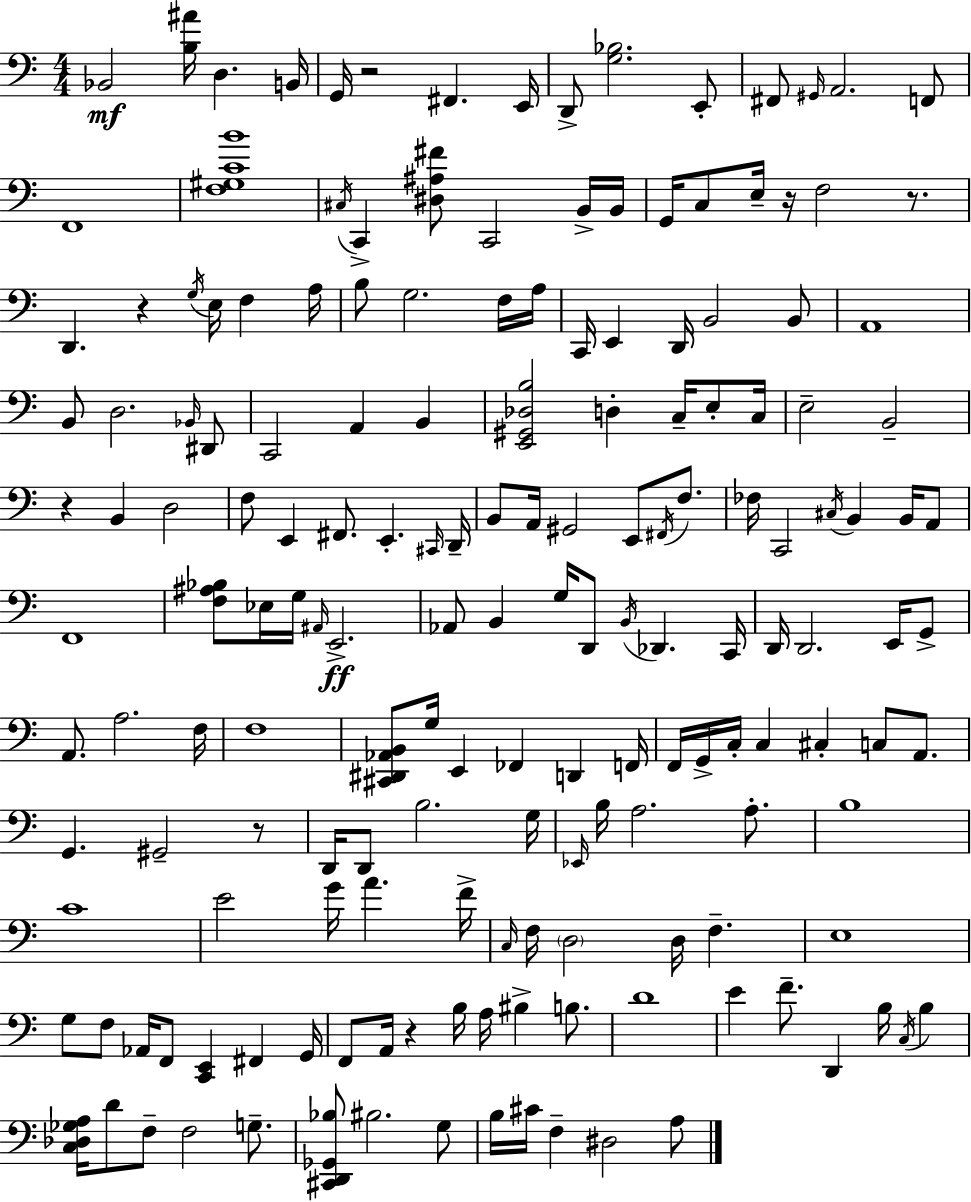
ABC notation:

X:1
T:
M:4/4
L:1/8
K:C clef=bass
!mf!_B,,4 [=B,^A]/2 D,3 =B,,/2 | G,,/2 z4 ^F,,3 E,,/2 | !accent!D,, [G,_B,]6 .E,, | ^F,, {^G,,/2} A,,6 =F,, |
F,,8 | [F,^G,CB]8 | {/^C,/2} !accent!=C,,2 [^D,^A,^F] =C,,4 !accent!B,,/2 B,,/2 | G,,/2 C, !tenuto!E,/2 z/2 F,4 z3/2 |
D,,3 z2 {/G,/2} E,/2 F,2 A,/2 | B, G,6 F,/2 A,/2 | C,,/2 E,,2 D,,/2 B,,4 B,, | A,,8 |
B,, D,6 {_B,,/2} ^D,, | C,,4 A,,2 B,,2 | [E,,^G,,_D,B,]4 .=D,2 !tenuto!C,/2 .E, C,/2 | !tenuto!E,4 !tenuto!B,,4 |
z2 B,,2 D,4 | F, E,,2 ^F,,3/2 .E,,3 {^C,,/2} !tenuto!D,,/2 | B,, A,,/2 ^G,,4 E,, {/^F,,/2} =F,3/2 | _F,/2 C,,4 {/^C,/2} B,,2 B,,/2 A,, |
F,,8 | [F,^A,_B,] _E,/2 G,/2 {^A,,/2} !ff!!accent!=E,,6 | _A,, B,,2 G,/2 D,, {/B,,/2} _D,,3 C,,/2 | D,,/2 D,,6 E,,/2 !accent!G,, |
A,,3/2 A,6 F,/2 | F,8 | [^C,,^D,,_A,,B,,] G,/2 E,,2 _F,,2 =D,,2 =F,,/2 | F,,/2 !accent!G,,/2 .C,/2 C,2 .^C,2 =C, A,,3/2 |
G,,3 !tenuto!^G,,4 z | D,,/2 D,, B,6 G,/2 | {_E,,/2} B,/2 A,6 .A,3/2 | B,8 |
C8 | E4 G/2 A3 !accent!F/2 | {C,/2} F,/2 D,4 D,/2 !tenuto!F,3 | E,8 |
G, F, _A,,/2 F,, [C,,E,,]2 ^F,,2 G,,/2 | F,, A,,/2 z2 B,/2 A,/2 !accent!^B,2 =B,3/2 | D8 | E2 !tenuto!F3/2 D,,2 B,/2 {/C,/2} B,2 |
[C,_D,_G,A,]/2 =D !tenuto!F, F,4 !tenuto!=G,3/2 | [^C,,D,,_G,,_B,] ^B,6 =G, | B,/2 ^C/2 !tenuto!F,2 ^D,4 A, |]